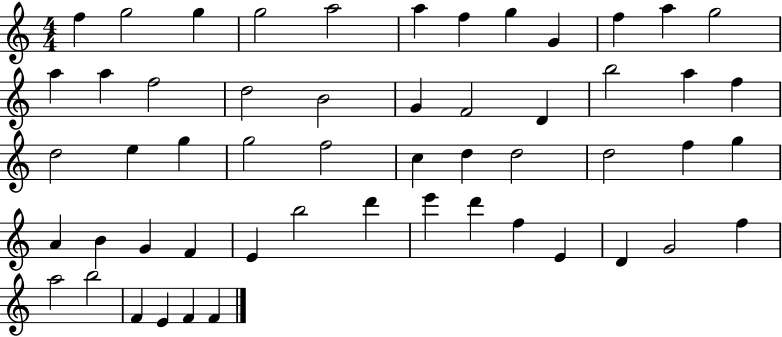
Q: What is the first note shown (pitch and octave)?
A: F5